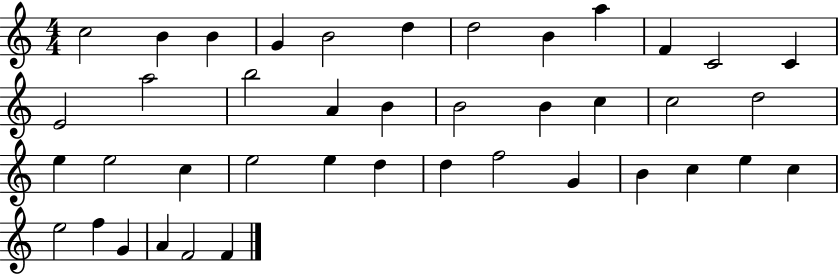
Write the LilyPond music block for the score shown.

{
  \clef treble
  \numericTimeSignature
  \time 4/4
  \key c \major
  c''2 b'4 b'4 | g'4 b'2 d''4 | d''2 b'4 a''4 | f'4 c'2 c'4 | \break e'2 a''2 | b''2 a'4 b'4 | b'2 b'4 c''4 | c''2 d''2 | \break e''4 e''2 c''4 | e''2 e''4 d''4 | d''4 f''2 g'4 | b'4 c''4 e''4 c''4 | \break e''2 f''4 g'4 | a'4 f'2 f'4 | \bar "|."
}